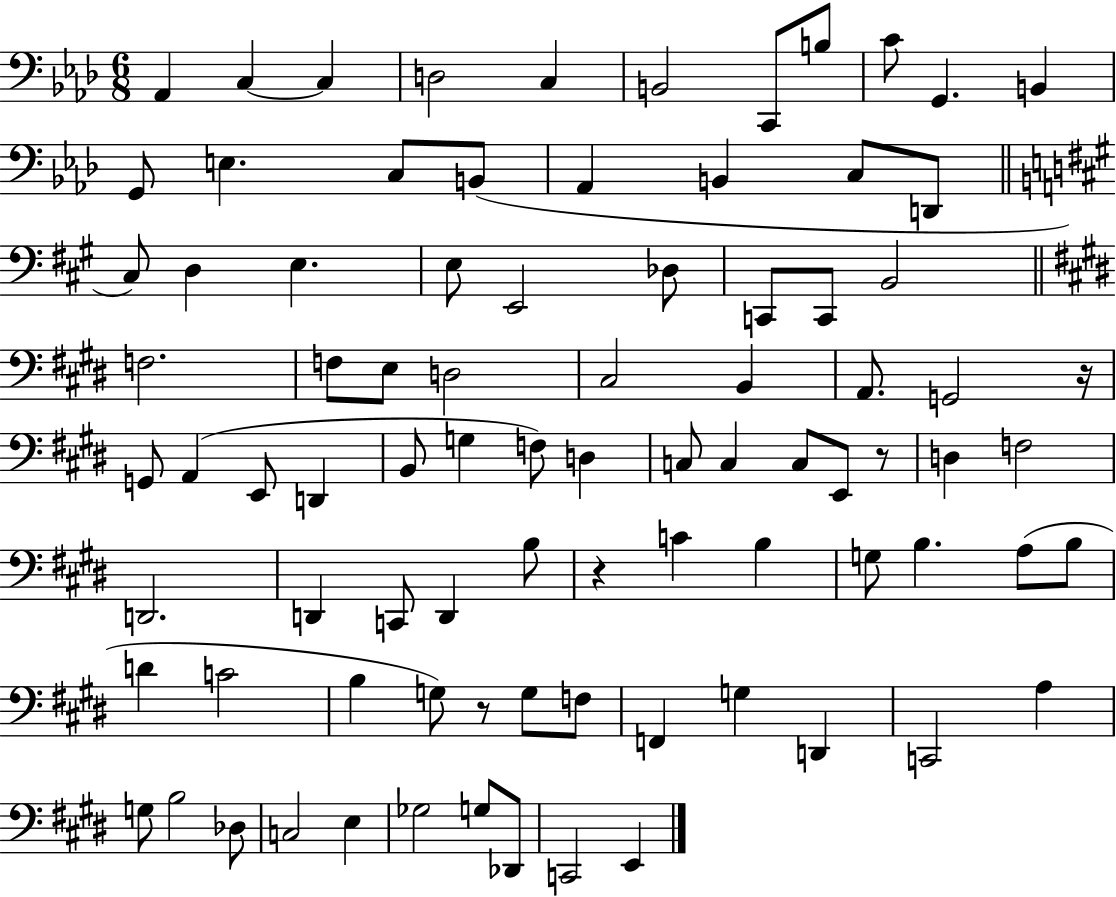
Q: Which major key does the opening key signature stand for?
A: Ab major